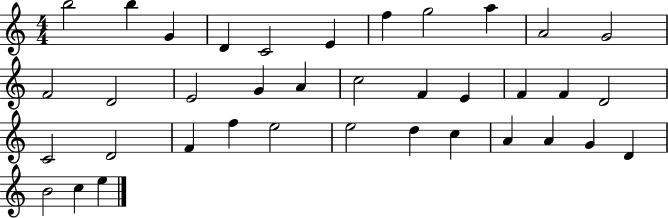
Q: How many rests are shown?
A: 0